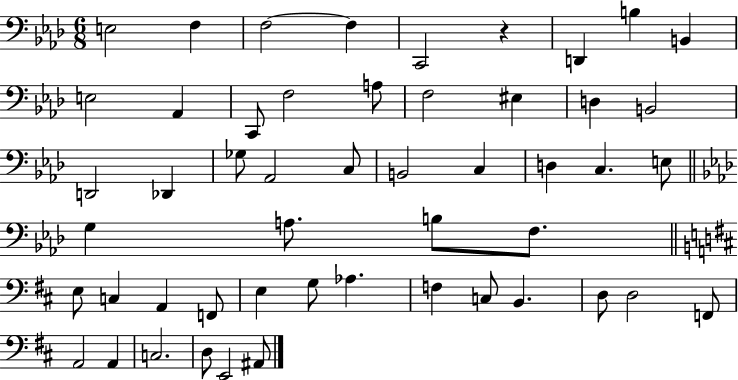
E3/h F3/q F3/h F3/q C2/h R/q D2/q B3/q B2/q E3/h Ab2/q C2/e F3/h A3/e F3/h E#3/q D3/q B2/h D2/h Db2/q Gb3/e Ab2/h C3/e B2/h C3/q D3/q C3/q. E3/e G3/q A3/e. B3/e F3/e. E3/e C3/q A2/q F2/e E3/q G3/e Ab3/q. F3/q C3/e B2/q. D3/e D3/h F2/e A2/h A2/q C3/h. D3/e E2/h A#2/e